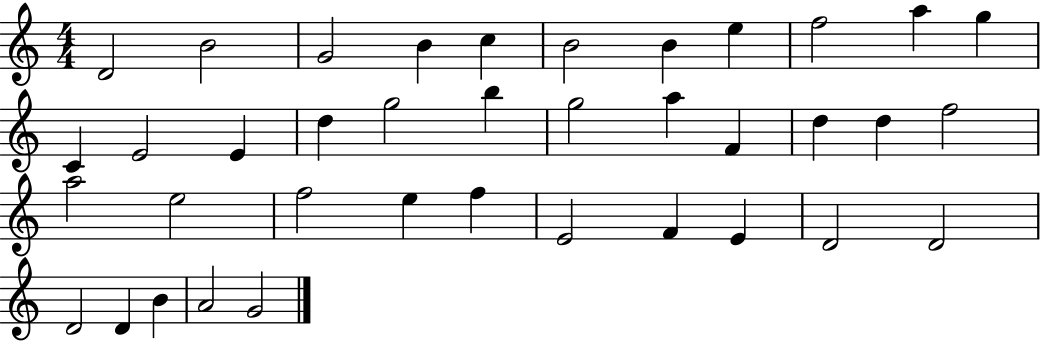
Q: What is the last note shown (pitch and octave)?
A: G4